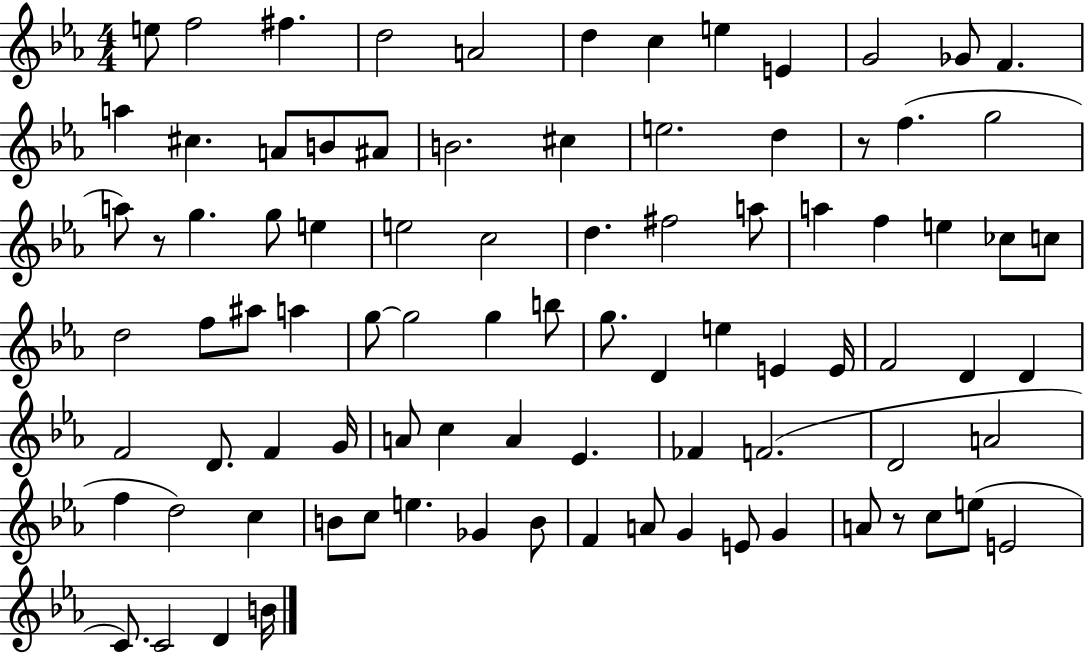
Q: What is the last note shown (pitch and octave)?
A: B4